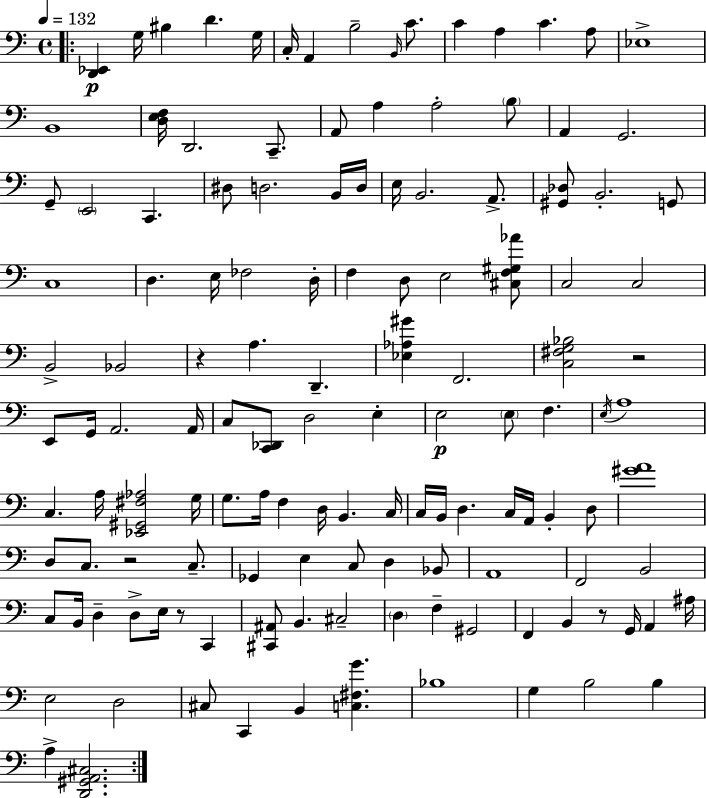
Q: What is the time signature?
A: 4/4